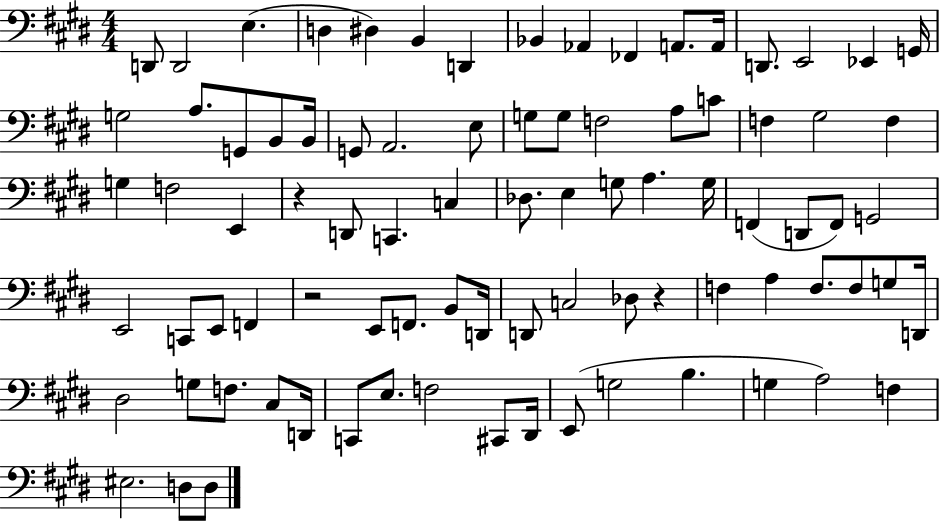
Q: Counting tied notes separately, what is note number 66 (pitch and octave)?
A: G3